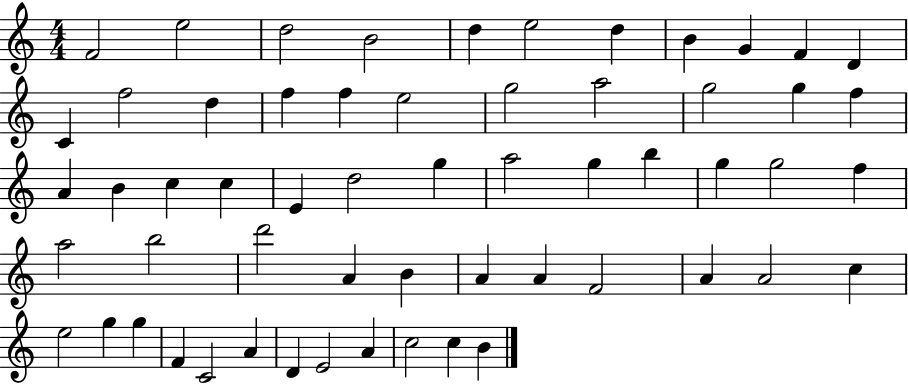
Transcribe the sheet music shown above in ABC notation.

X:1
T:
M:4/4
L:1/8
K:C
F4 e4 | d4 B4 | d2 e4 d2 | B2 G2 F2 D2 |
C2 f4 d2 | f2 f2 e4 | g4 a4 | g4 g2 f2 |
A2 B2 c2 c2 | E2 d4 g2 | a4 g2 b2 | g2 g4 f2 |
a4 b4 | d'4 A2 B2 | A2 A2 F4 | A2 A4 c2 |
e4 g2 g2 | F2 C4 A2 | D2 E4 A2 | c4 c2 B2 |]